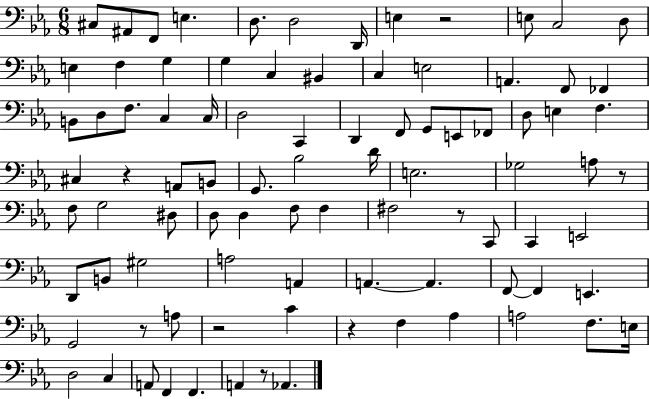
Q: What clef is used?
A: bass